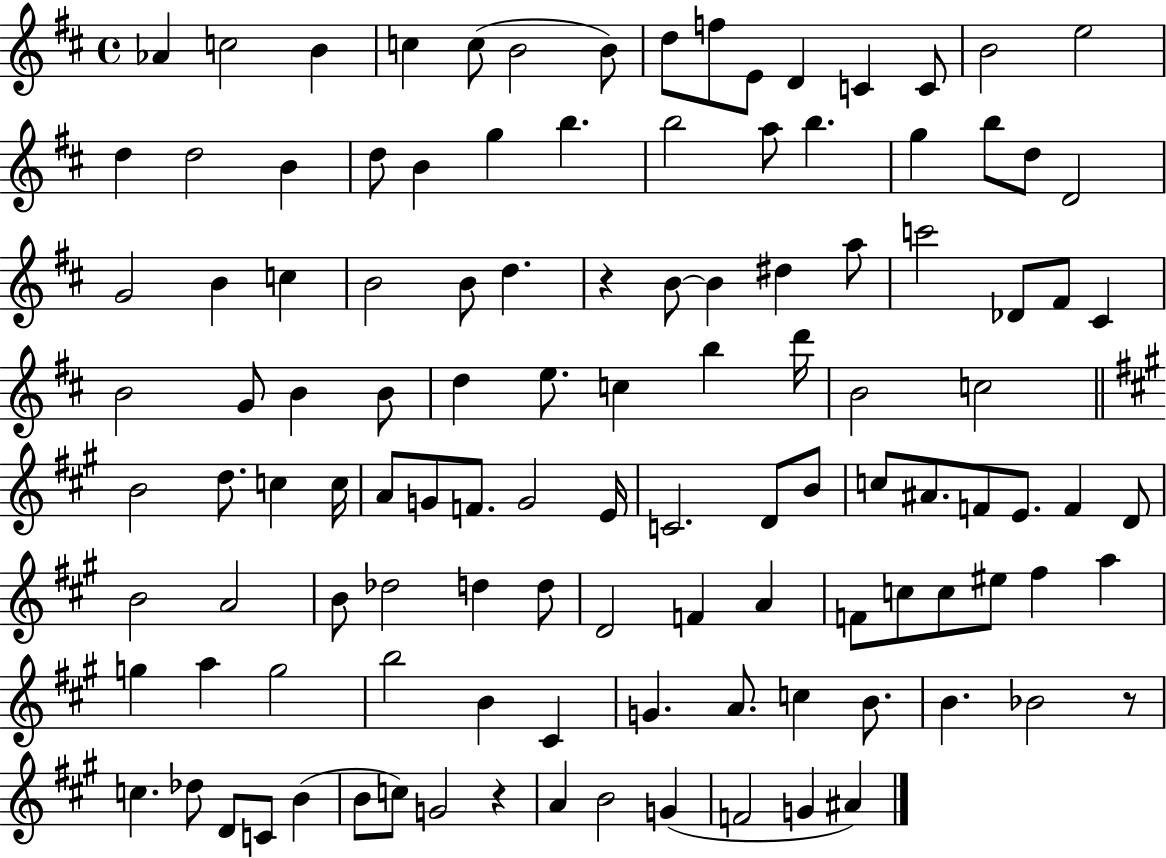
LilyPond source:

{
  \clef treble
  \time 4/4
  \defaultTimeSignature
  \key d \major
  aes'4 c''2 b'4 | c''4 c''8( b'2 b'8) | d''8 f''8 e'8 d'4 c'4 c'8 | b'2 e''2 | \break d''4 d''2 b'4 | d''8 b'4 g''4 b''4. | b''2 a''8 b''4. | g''4 b''8 d''8 d'2 | \break g'2 b'4 c''4 | b'2 b'8 d''4. | r4 b'8~ b'4 dis''4 a''8 | c'''2 des'8 fis'8 cis'4 | \break b'2 g'8 b'4 b'8 | d''4 e''8. c''4 b''4 d'''16 | b'2 c''2 | \bar "||" \break \key a \major b'2 d''8. c''4 c''16 | a'8 g'8 f'8. g'2 e'16 | c'2. d'8 b'8 | c''8 ais'8. f'8 e'8. f'4 d'8 | \break b'2 a'2 | b'8 des''2 d''4 d''8 | d'2 f'4 a'4 | f'8 c''8 c''8 eis''8 fis''4 a''4 | \break g''4 a''4 g''2 | b''2 b'4 cis'4 | g'4. a'8. c''4 b'8. | b'4. bes'2 r8 | \break c''4. des''8 d'8 c'8 b'4( | b'8 c''8) g'2 r4 | a'4 b'2 g'4( | f'2 g'4 ais'4) | \break \bar "|."
}